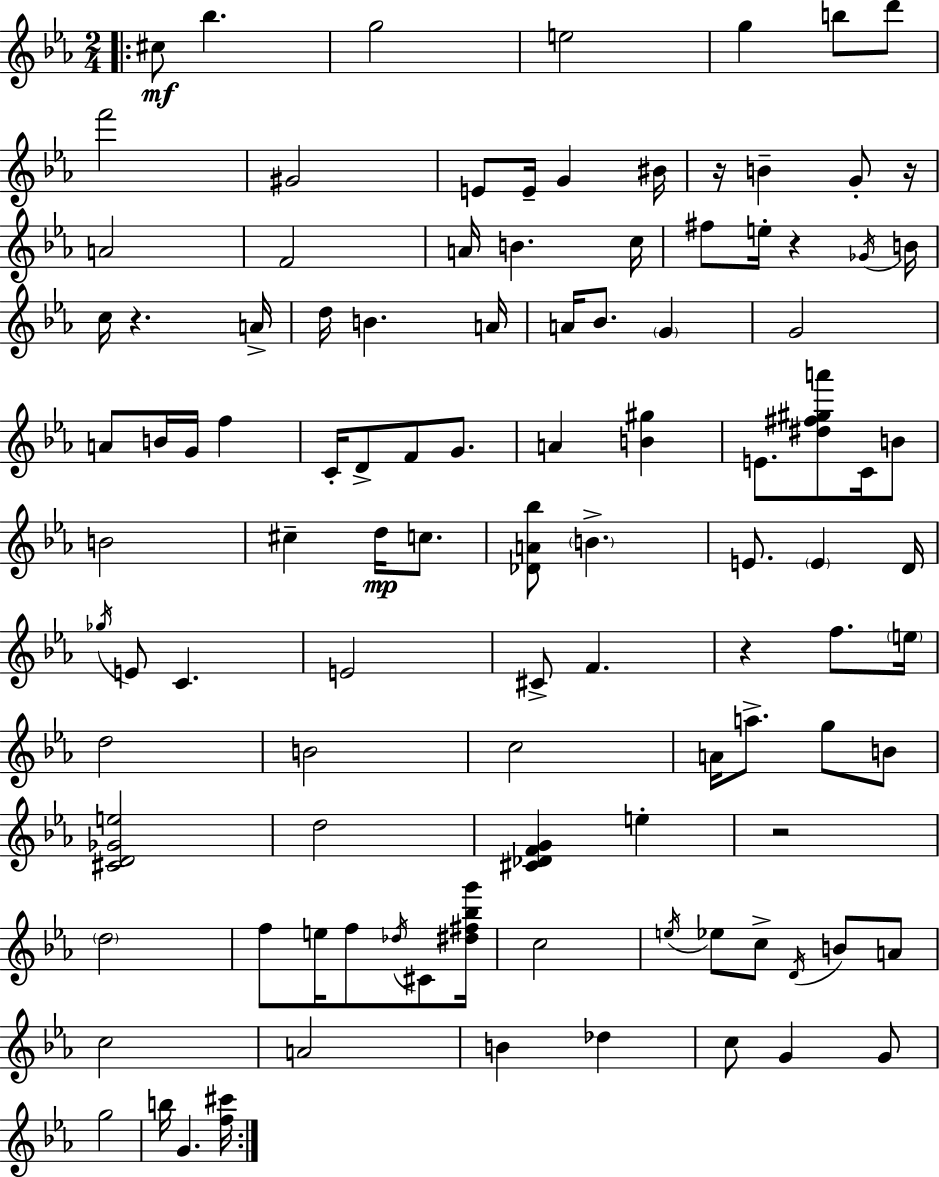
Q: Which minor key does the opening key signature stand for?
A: C minor